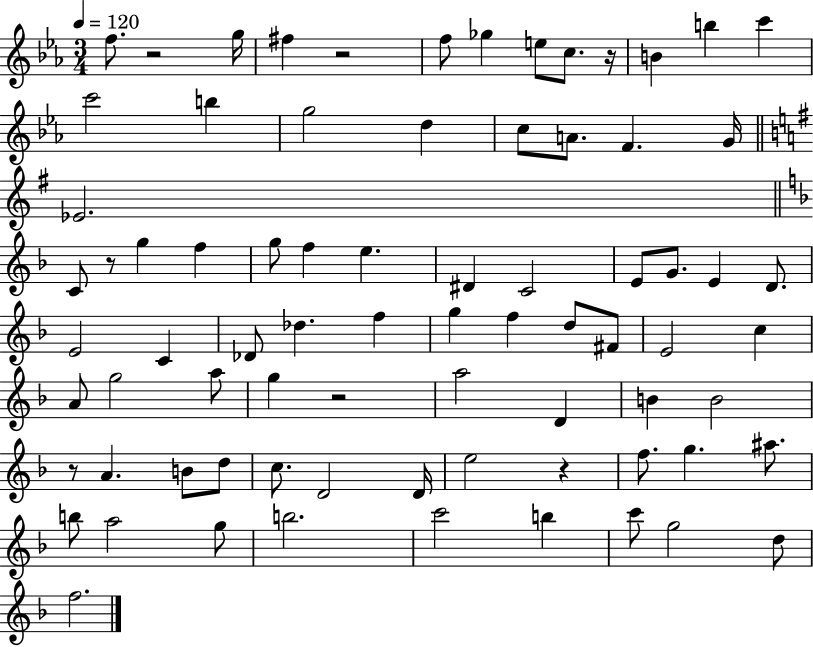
F5/e. R/h G5/s F#5/q R/h F5/e Gb5/q E5/e C5/e. R/s B4/q B5/q C6/q C6/h B5/q G5/h D5/q C5/e A4/e. F4/q. G4/s Eb4/h. C4/e R/e G5/q F5/q G5/e F5/q E5/q. D#4/q C4/h E4/e G4/e. E4/q D4/e. E4/h C4/q Db4/e Db5/q. F5/q G5/q F5/q D5/e F#4/e E4/h C5/q A4/e G5/h A5/e G5/q R/h A5/h D4/q B4/q B4/h R/e A4/q. B4/e D5/e C5/e. D4/h D4/s E5/h R/q F5/e. G5/q. A#5/e. B5/e A5/h G5/e B5/h. C6/h B5/q C6/e G5/h D5/e F5/h.